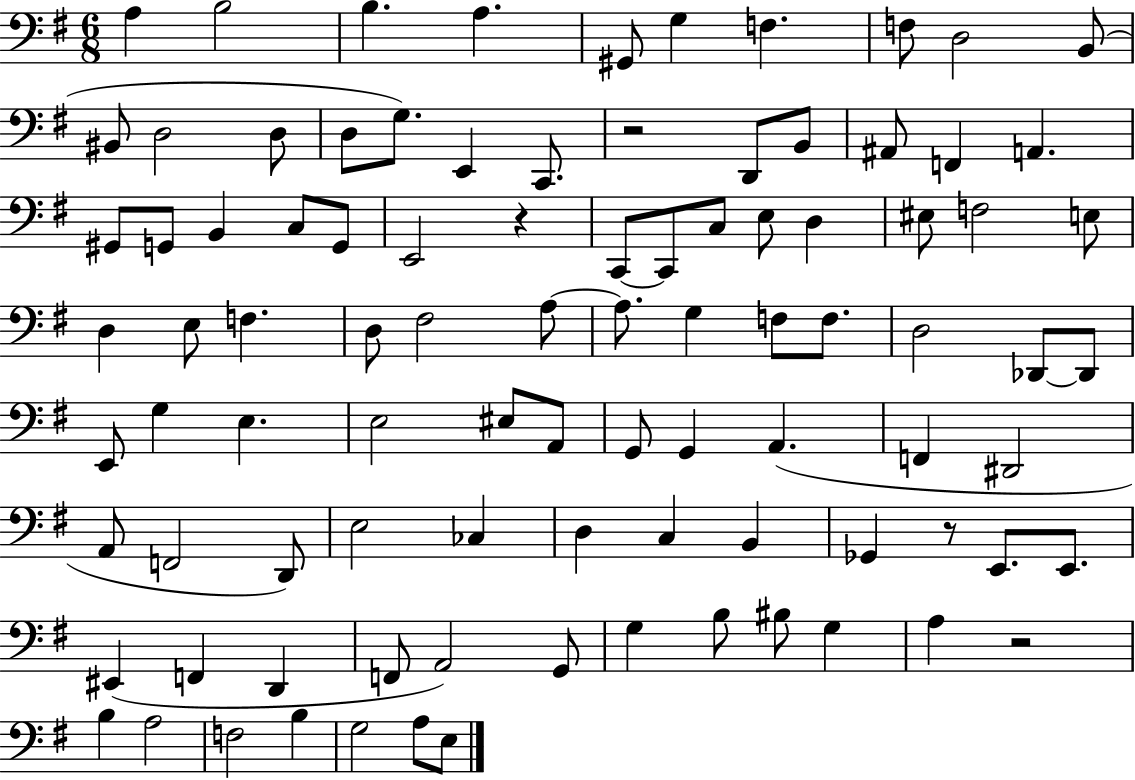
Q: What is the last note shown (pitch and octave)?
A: E3